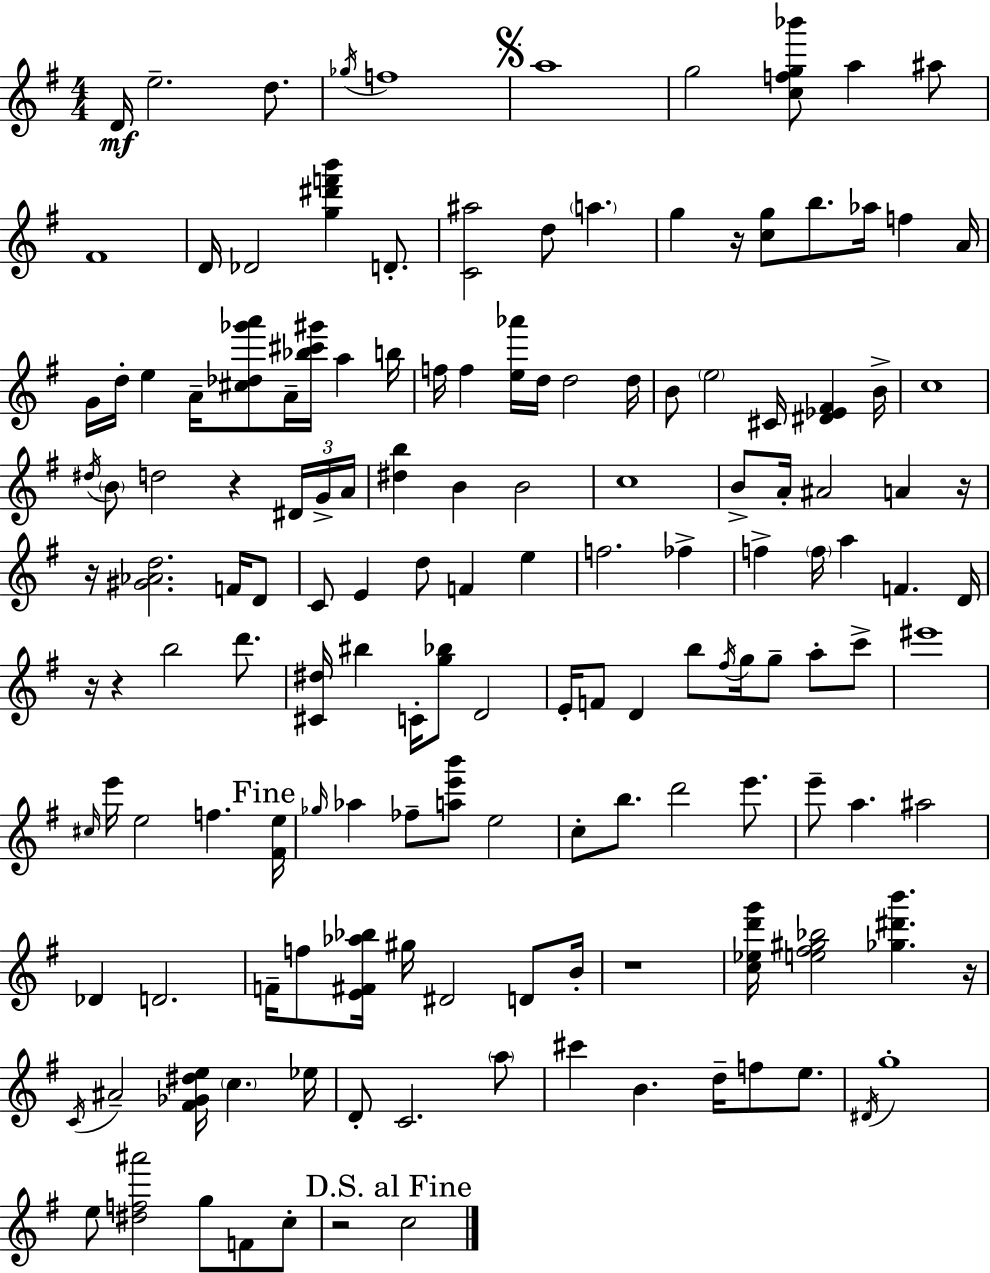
{
  \clef treble
  \numericTimeSignature
  \time 4/4
  \key e \minor
  d'16\mf e''2.-- d''8. | \acciaccatura { ges''16 } f''1 | \mark \markup { \musicglyph "scripts.segno" } a''1 | g''2 <c'' f'' g'' bes'''>8 a''4 ais''8 | \break fis'1 | d'16 des'2 <g'' dis''' f''' b'''>4 d'8.-. | <c' ais''>2 d''8 \parenthesize a''4. | g''4 r16 <c'' g''>8 b''8. aes''16 f''4 a'16 | \break g'16 d''16-. e''4 a'16-- <cis'' des'' ges''' a'''>8 a'16-- <bes'' cis''' gis'''>16 a''4 b''16 | f''16 f''4 <e'' aes'''>16 d''16 d''2 d''16 | b'8 \parenthesize e''2 cis'16 <dis' ees' fis'>4 b'16-> | c''1 | \break \acciaccatura { dis''16 } \parenthesize b'8 d''2 r4 \tuplet 3/2 { dis'16 g'16-> a'16 } | <dis'' b''>4 b'4 b'2 | c''1 | b'8-> a'16-. ais'2 a'4 r16 | \break r16 <gis' aes' d''>2. f'16 d'8 | c'8 e'4 d''8 f'4 e''4 | f''2. fes''4-> | f''4-> \parenthesize f''16 a''4 f'4. d'16 | \break r16 r4 b''2 d'''8. | <cis' dis''>16 bis''4 c'16-. <g'' bes''>8 d'2 | e'16-. f'8 d'4 b''8 \acciaccatura { fis''16 } g''16 g''8-- a''8-. c'''8-> | eis'''1 | \break \grace { cis''16 } e'''16 e''2 f''4. <fis' e''>16 | \once \override Score.RehearsalMark.break-visibility = #begin-of-line-invisible \once \override Score.RehearsalMark.self-alignment-X = #RIGHT \mark "Fine" \grace { ges''16 } aes''4 fes''8-- <a'' e''' b'''>8 e''2 | c''8-. b''8. d'''2 e'''8. | e'''8-- a''4. ais''2 | \break des'4 d'2. | f'16-- f''8 <e' fis' aes'' bes''>16 gis''16 dis'2 d'8 b'16-. | r1 | <c'' ees'' d''' g'''>16 <e'' fis'' gis'' bes''>2 <ges'' dis''' b'''>4. r16 | \break \acciaccatura { c'16 } ais'2-- <fis' ges' dis'' e''>16 \parenthesize c''4. ees''16 | d'8-. c'2. \parenthesize a''8 | cis'''4 b'4. d''16-- f''8 e''8. | \acciaccatura { dis'16 } g''1-. | \break e''8 <dis'' f'' ais'''>2 g''8 f'8 c''8-. | r2 c''2 | \once \override Score.RehearsalMark.break-visibility = #begin-of-line-invisible \once \override Score.RehearsalMark.self-alignment-X = #RIGHT \mark "D.S. al Fine" \bar "|."
}